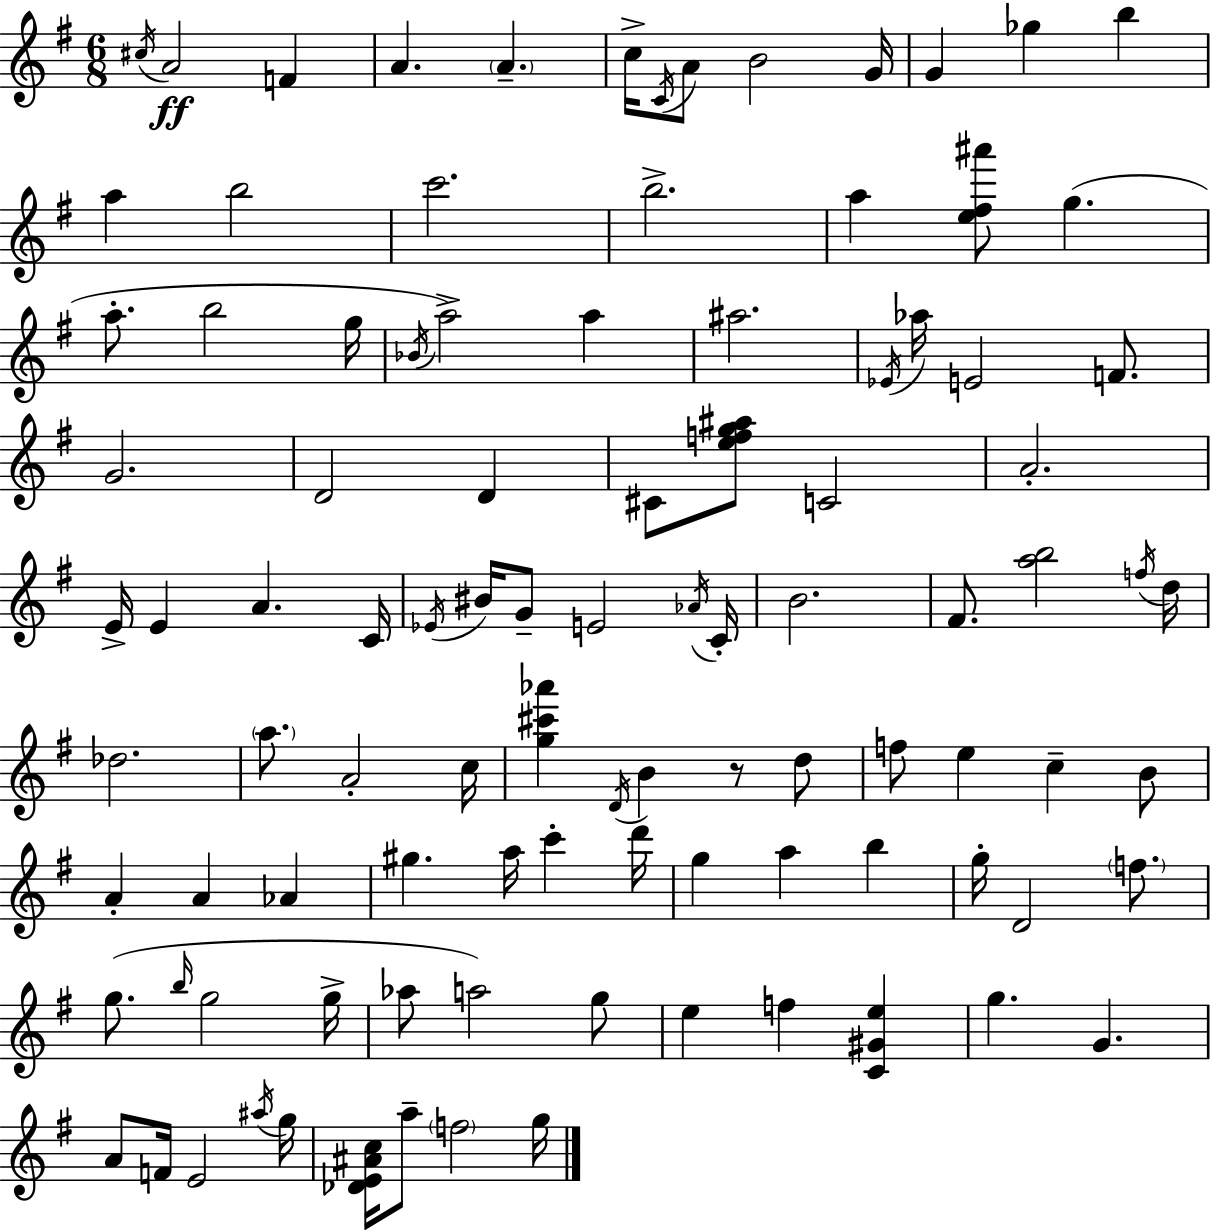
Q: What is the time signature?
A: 6/8